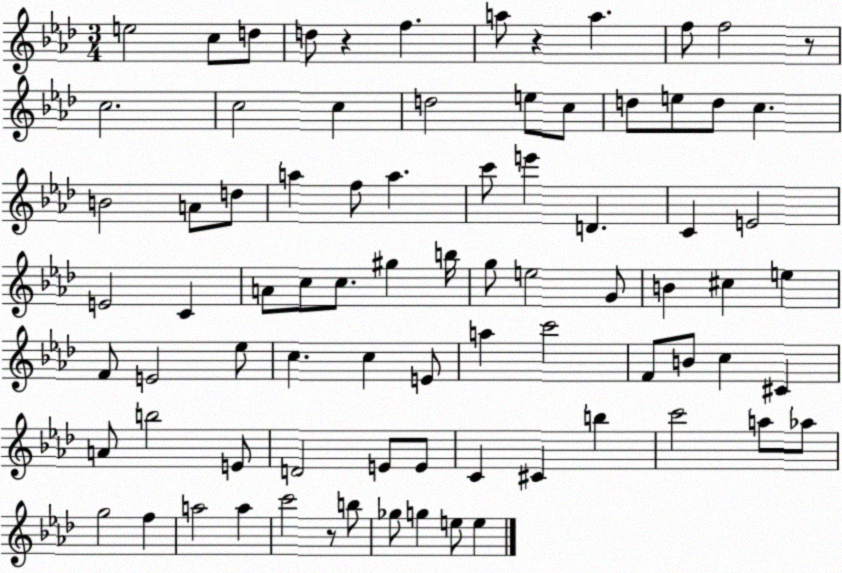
X:1
T:
M:3/4
L:1/8
K:Ab
=e4 c =d | =d z2 f3 | =a z2 =a3 | f f4 z |
c6 | c4 c2 | =d4 =e c | =d =e =d c3 |
=B4 =A =d | =a2 f =a3 | c' =e'2 =D3 | C2 =E4 |
=E4 C2 | =A c c3/2 ^g2 =b/2 | g =e4 G | =B2 ^c2 =e2 |
F =E4 _e | c3 c2 =E | =a2 c'4 | F =B c2 ^C2 |
=A =b4 =E | =D4 =E =E | C2 ^C2 =b2 | c'4 =a _a |
g4 f2 | =a4 =a2 | c'4 z =b | _g =g2 =e =e2 |]